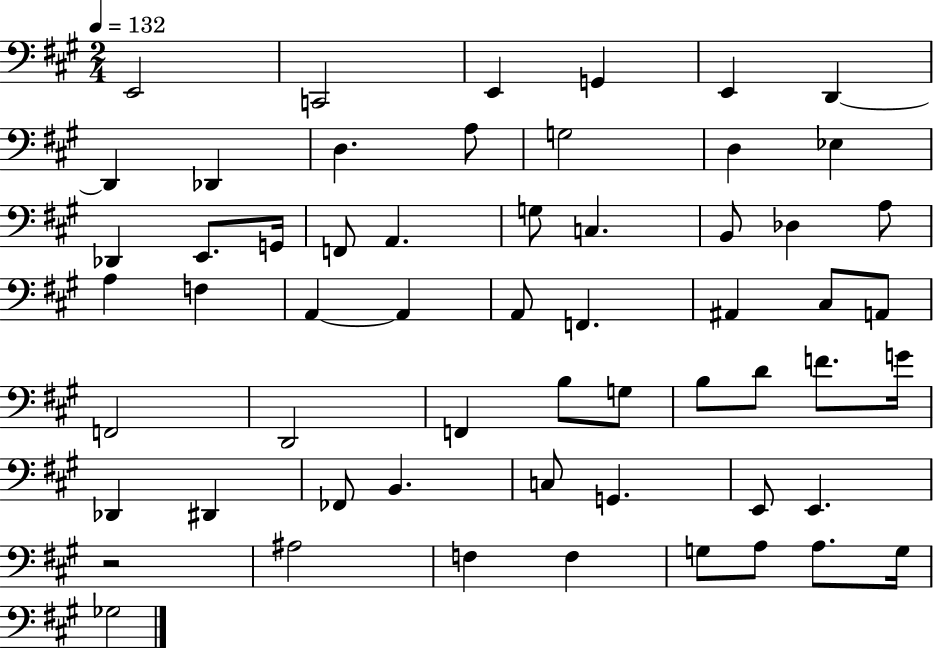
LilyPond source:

{
  \clef bass
  \numericTimeSignature
  \time 2/4
  \key a \major
  \tempo 4 = 132
  e,2 | c,2 | e,4 g,4 | e,4 d,4~ | \break d,4 des,4 | d4. a8 | g2 | d4 ees4 | \break des,4 e,8. g,16 | f,8 a,4. | g8 c4. | b,8 des4 a8 | \break a4 f4 | a,4~ a,4 | a,8 f,4. | ais,4 cis8 a,8 | \break f,2 | d,2 | f,4 b8 g8 | b8 d'8 f'8. g'16 | \break des,4 dis,4 | fes,8 b,4. | c8 g,4. | e,8 e,4. | \break r2 | ais2 | f4 f4 | g8 a8 a8. g16 | \break ges2 | \bar "|."
}